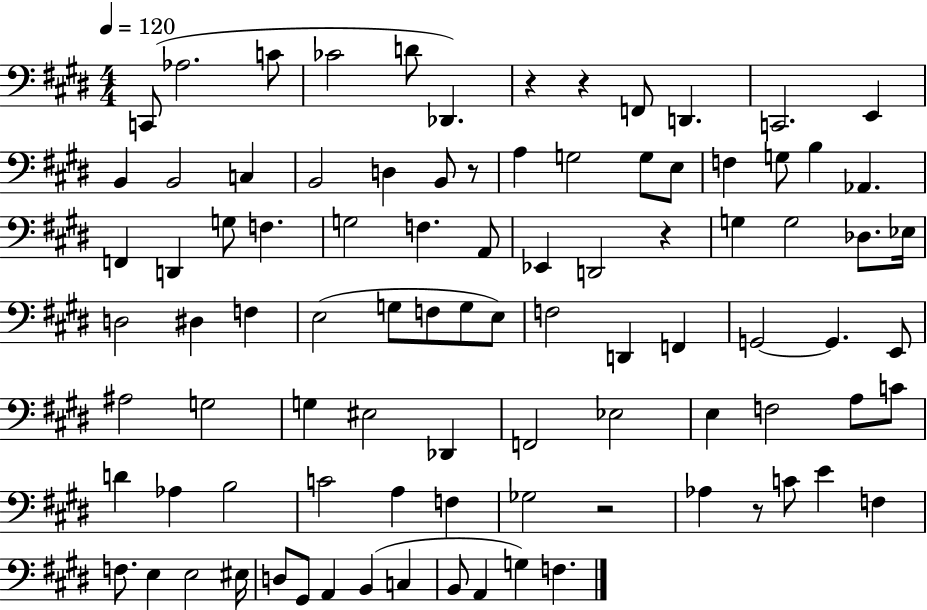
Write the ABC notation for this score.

X:1
T:
M:4/4
L:1/8
Q:1/4=120
K:E clef=bass
(=C,, _A,6 =C | _C4 =D _D,,3) | z2 z2 =F,, =D,,3 | =C,,6 E,,2 |
B,,2 B,,4 =C,2 | B,,4 =D,2 B,, z | A,2 =G,4 =G, E, | =F,2 =G, B,2 _A,,3 |
=F,,2 =D,,2 =G, =F,3 | =G,4 =F,3 A,, | _E,,2 =D,,4 z2 | =G,2 =G,4 _D,3/2 _E,/2 |
=D,4 ^D,2 =F,2 | (E,4 =G, =F, =G, E,) | =F,4 =D,,2 =F,,2 | =G,,4- =G,,3 E,, |
^A,4 =G,4 | =G,2 ^E,4 _D,,2 | =F,,4 _E,4 | E,2 =F,4 A, =C |
=D2 _A,2 B,4 | =C4 A,2 =F,2 | _G,4 z4 | _A,2 z =C E2 =F,2 |
=F,3/2 E,2 E,4 ^E,/2 | =D, G,, A,,2 (B,,2 =C,2 | B,, A,,2 =G,2) =F,3 |]